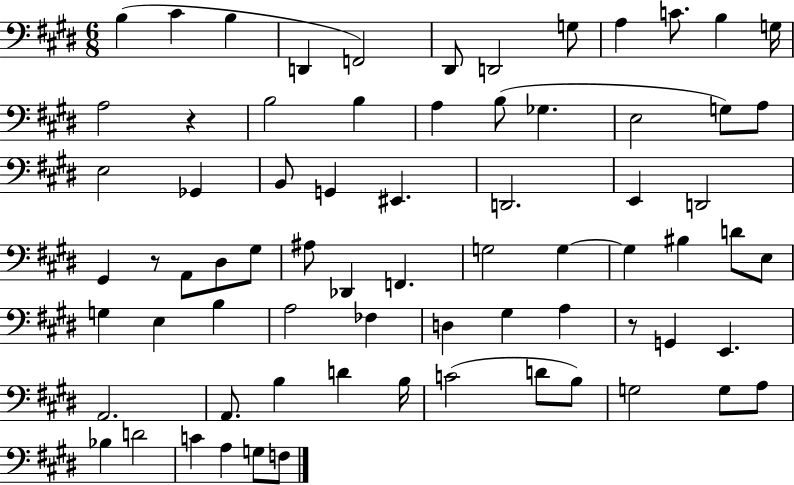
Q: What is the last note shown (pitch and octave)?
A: F3